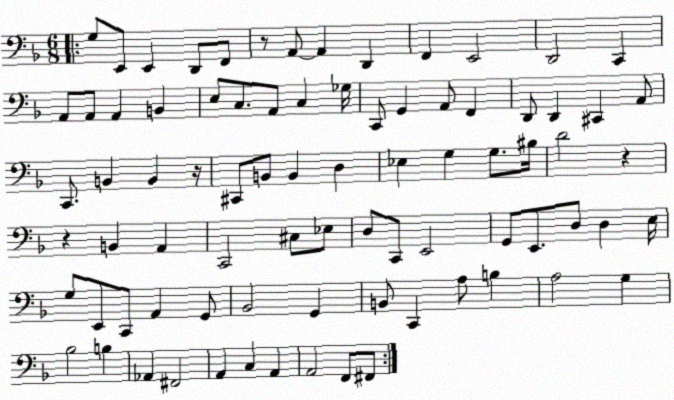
X:1
T:
M:6/8
L:1/8
K:F clef=bass
|: G, E,, E,,2 D,, F,, | z A,,- A,,2 D,,2 | F,,2 E,,4 | D,,4 C,,2 |
A,, A,, A,,2 =B,,2 | E, C,3/2 A,, C,2 _G,/2 | C,, G,,2 A,, F,,2 | D,, D,,2 ^C,,2 A,, |
C,,3/2 =B,,2 =B,,2 z/2 | ^C,, =B,, =B,,2 D,2 | _E,2 G,2 G,3/2 ^B,/2 | D4 z2 |
z2 =B,,2 A,,2 | C,,4 ^C, _E, | D, C,, E,,4 | G,, E,,3/2 D, D,2 E,/2 |
G, E,, C,, A,,2 G,, | B,,4 G,,2 | =B,, C,,2 A, =B,2 | A,4 G,2 |
B,4 =B,2 | _A,,2 ^F,,4 | A,,2 C,2 A,,2 | A,,4 F,, ^F,, :|